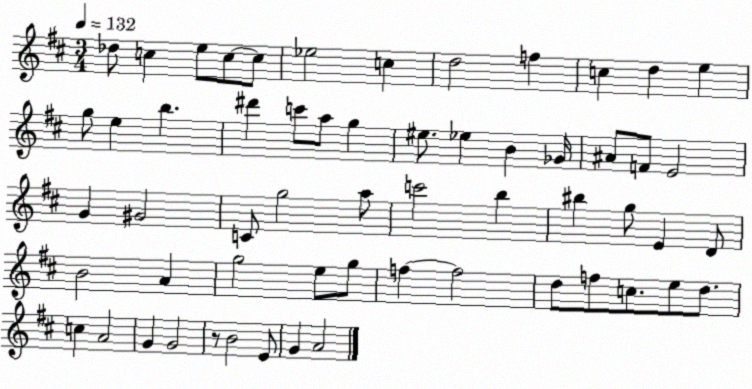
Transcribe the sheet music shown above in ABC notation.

X:1
T:
M:3/4
L:1/8
Q:1/4=132
K:D
_d =c2 e =c- =c | _e4 =c2 | d4 =f2 | =c2 d2 e2 |
g e2 b3 | ^d'2 =c' a g2 | ^e3/2 _e2 B2 _G/2 | ^A =F E4 |
G2 ^G4 | =C g4 a | =c'4 b2 | ^b2 g E2 D |
B4 A2 | g4 e g | =f2- =f4 | d =f =c3/2 e d3/2 |
=c2 A4 | G2 G4 | z B4 E | G2 A4 |]